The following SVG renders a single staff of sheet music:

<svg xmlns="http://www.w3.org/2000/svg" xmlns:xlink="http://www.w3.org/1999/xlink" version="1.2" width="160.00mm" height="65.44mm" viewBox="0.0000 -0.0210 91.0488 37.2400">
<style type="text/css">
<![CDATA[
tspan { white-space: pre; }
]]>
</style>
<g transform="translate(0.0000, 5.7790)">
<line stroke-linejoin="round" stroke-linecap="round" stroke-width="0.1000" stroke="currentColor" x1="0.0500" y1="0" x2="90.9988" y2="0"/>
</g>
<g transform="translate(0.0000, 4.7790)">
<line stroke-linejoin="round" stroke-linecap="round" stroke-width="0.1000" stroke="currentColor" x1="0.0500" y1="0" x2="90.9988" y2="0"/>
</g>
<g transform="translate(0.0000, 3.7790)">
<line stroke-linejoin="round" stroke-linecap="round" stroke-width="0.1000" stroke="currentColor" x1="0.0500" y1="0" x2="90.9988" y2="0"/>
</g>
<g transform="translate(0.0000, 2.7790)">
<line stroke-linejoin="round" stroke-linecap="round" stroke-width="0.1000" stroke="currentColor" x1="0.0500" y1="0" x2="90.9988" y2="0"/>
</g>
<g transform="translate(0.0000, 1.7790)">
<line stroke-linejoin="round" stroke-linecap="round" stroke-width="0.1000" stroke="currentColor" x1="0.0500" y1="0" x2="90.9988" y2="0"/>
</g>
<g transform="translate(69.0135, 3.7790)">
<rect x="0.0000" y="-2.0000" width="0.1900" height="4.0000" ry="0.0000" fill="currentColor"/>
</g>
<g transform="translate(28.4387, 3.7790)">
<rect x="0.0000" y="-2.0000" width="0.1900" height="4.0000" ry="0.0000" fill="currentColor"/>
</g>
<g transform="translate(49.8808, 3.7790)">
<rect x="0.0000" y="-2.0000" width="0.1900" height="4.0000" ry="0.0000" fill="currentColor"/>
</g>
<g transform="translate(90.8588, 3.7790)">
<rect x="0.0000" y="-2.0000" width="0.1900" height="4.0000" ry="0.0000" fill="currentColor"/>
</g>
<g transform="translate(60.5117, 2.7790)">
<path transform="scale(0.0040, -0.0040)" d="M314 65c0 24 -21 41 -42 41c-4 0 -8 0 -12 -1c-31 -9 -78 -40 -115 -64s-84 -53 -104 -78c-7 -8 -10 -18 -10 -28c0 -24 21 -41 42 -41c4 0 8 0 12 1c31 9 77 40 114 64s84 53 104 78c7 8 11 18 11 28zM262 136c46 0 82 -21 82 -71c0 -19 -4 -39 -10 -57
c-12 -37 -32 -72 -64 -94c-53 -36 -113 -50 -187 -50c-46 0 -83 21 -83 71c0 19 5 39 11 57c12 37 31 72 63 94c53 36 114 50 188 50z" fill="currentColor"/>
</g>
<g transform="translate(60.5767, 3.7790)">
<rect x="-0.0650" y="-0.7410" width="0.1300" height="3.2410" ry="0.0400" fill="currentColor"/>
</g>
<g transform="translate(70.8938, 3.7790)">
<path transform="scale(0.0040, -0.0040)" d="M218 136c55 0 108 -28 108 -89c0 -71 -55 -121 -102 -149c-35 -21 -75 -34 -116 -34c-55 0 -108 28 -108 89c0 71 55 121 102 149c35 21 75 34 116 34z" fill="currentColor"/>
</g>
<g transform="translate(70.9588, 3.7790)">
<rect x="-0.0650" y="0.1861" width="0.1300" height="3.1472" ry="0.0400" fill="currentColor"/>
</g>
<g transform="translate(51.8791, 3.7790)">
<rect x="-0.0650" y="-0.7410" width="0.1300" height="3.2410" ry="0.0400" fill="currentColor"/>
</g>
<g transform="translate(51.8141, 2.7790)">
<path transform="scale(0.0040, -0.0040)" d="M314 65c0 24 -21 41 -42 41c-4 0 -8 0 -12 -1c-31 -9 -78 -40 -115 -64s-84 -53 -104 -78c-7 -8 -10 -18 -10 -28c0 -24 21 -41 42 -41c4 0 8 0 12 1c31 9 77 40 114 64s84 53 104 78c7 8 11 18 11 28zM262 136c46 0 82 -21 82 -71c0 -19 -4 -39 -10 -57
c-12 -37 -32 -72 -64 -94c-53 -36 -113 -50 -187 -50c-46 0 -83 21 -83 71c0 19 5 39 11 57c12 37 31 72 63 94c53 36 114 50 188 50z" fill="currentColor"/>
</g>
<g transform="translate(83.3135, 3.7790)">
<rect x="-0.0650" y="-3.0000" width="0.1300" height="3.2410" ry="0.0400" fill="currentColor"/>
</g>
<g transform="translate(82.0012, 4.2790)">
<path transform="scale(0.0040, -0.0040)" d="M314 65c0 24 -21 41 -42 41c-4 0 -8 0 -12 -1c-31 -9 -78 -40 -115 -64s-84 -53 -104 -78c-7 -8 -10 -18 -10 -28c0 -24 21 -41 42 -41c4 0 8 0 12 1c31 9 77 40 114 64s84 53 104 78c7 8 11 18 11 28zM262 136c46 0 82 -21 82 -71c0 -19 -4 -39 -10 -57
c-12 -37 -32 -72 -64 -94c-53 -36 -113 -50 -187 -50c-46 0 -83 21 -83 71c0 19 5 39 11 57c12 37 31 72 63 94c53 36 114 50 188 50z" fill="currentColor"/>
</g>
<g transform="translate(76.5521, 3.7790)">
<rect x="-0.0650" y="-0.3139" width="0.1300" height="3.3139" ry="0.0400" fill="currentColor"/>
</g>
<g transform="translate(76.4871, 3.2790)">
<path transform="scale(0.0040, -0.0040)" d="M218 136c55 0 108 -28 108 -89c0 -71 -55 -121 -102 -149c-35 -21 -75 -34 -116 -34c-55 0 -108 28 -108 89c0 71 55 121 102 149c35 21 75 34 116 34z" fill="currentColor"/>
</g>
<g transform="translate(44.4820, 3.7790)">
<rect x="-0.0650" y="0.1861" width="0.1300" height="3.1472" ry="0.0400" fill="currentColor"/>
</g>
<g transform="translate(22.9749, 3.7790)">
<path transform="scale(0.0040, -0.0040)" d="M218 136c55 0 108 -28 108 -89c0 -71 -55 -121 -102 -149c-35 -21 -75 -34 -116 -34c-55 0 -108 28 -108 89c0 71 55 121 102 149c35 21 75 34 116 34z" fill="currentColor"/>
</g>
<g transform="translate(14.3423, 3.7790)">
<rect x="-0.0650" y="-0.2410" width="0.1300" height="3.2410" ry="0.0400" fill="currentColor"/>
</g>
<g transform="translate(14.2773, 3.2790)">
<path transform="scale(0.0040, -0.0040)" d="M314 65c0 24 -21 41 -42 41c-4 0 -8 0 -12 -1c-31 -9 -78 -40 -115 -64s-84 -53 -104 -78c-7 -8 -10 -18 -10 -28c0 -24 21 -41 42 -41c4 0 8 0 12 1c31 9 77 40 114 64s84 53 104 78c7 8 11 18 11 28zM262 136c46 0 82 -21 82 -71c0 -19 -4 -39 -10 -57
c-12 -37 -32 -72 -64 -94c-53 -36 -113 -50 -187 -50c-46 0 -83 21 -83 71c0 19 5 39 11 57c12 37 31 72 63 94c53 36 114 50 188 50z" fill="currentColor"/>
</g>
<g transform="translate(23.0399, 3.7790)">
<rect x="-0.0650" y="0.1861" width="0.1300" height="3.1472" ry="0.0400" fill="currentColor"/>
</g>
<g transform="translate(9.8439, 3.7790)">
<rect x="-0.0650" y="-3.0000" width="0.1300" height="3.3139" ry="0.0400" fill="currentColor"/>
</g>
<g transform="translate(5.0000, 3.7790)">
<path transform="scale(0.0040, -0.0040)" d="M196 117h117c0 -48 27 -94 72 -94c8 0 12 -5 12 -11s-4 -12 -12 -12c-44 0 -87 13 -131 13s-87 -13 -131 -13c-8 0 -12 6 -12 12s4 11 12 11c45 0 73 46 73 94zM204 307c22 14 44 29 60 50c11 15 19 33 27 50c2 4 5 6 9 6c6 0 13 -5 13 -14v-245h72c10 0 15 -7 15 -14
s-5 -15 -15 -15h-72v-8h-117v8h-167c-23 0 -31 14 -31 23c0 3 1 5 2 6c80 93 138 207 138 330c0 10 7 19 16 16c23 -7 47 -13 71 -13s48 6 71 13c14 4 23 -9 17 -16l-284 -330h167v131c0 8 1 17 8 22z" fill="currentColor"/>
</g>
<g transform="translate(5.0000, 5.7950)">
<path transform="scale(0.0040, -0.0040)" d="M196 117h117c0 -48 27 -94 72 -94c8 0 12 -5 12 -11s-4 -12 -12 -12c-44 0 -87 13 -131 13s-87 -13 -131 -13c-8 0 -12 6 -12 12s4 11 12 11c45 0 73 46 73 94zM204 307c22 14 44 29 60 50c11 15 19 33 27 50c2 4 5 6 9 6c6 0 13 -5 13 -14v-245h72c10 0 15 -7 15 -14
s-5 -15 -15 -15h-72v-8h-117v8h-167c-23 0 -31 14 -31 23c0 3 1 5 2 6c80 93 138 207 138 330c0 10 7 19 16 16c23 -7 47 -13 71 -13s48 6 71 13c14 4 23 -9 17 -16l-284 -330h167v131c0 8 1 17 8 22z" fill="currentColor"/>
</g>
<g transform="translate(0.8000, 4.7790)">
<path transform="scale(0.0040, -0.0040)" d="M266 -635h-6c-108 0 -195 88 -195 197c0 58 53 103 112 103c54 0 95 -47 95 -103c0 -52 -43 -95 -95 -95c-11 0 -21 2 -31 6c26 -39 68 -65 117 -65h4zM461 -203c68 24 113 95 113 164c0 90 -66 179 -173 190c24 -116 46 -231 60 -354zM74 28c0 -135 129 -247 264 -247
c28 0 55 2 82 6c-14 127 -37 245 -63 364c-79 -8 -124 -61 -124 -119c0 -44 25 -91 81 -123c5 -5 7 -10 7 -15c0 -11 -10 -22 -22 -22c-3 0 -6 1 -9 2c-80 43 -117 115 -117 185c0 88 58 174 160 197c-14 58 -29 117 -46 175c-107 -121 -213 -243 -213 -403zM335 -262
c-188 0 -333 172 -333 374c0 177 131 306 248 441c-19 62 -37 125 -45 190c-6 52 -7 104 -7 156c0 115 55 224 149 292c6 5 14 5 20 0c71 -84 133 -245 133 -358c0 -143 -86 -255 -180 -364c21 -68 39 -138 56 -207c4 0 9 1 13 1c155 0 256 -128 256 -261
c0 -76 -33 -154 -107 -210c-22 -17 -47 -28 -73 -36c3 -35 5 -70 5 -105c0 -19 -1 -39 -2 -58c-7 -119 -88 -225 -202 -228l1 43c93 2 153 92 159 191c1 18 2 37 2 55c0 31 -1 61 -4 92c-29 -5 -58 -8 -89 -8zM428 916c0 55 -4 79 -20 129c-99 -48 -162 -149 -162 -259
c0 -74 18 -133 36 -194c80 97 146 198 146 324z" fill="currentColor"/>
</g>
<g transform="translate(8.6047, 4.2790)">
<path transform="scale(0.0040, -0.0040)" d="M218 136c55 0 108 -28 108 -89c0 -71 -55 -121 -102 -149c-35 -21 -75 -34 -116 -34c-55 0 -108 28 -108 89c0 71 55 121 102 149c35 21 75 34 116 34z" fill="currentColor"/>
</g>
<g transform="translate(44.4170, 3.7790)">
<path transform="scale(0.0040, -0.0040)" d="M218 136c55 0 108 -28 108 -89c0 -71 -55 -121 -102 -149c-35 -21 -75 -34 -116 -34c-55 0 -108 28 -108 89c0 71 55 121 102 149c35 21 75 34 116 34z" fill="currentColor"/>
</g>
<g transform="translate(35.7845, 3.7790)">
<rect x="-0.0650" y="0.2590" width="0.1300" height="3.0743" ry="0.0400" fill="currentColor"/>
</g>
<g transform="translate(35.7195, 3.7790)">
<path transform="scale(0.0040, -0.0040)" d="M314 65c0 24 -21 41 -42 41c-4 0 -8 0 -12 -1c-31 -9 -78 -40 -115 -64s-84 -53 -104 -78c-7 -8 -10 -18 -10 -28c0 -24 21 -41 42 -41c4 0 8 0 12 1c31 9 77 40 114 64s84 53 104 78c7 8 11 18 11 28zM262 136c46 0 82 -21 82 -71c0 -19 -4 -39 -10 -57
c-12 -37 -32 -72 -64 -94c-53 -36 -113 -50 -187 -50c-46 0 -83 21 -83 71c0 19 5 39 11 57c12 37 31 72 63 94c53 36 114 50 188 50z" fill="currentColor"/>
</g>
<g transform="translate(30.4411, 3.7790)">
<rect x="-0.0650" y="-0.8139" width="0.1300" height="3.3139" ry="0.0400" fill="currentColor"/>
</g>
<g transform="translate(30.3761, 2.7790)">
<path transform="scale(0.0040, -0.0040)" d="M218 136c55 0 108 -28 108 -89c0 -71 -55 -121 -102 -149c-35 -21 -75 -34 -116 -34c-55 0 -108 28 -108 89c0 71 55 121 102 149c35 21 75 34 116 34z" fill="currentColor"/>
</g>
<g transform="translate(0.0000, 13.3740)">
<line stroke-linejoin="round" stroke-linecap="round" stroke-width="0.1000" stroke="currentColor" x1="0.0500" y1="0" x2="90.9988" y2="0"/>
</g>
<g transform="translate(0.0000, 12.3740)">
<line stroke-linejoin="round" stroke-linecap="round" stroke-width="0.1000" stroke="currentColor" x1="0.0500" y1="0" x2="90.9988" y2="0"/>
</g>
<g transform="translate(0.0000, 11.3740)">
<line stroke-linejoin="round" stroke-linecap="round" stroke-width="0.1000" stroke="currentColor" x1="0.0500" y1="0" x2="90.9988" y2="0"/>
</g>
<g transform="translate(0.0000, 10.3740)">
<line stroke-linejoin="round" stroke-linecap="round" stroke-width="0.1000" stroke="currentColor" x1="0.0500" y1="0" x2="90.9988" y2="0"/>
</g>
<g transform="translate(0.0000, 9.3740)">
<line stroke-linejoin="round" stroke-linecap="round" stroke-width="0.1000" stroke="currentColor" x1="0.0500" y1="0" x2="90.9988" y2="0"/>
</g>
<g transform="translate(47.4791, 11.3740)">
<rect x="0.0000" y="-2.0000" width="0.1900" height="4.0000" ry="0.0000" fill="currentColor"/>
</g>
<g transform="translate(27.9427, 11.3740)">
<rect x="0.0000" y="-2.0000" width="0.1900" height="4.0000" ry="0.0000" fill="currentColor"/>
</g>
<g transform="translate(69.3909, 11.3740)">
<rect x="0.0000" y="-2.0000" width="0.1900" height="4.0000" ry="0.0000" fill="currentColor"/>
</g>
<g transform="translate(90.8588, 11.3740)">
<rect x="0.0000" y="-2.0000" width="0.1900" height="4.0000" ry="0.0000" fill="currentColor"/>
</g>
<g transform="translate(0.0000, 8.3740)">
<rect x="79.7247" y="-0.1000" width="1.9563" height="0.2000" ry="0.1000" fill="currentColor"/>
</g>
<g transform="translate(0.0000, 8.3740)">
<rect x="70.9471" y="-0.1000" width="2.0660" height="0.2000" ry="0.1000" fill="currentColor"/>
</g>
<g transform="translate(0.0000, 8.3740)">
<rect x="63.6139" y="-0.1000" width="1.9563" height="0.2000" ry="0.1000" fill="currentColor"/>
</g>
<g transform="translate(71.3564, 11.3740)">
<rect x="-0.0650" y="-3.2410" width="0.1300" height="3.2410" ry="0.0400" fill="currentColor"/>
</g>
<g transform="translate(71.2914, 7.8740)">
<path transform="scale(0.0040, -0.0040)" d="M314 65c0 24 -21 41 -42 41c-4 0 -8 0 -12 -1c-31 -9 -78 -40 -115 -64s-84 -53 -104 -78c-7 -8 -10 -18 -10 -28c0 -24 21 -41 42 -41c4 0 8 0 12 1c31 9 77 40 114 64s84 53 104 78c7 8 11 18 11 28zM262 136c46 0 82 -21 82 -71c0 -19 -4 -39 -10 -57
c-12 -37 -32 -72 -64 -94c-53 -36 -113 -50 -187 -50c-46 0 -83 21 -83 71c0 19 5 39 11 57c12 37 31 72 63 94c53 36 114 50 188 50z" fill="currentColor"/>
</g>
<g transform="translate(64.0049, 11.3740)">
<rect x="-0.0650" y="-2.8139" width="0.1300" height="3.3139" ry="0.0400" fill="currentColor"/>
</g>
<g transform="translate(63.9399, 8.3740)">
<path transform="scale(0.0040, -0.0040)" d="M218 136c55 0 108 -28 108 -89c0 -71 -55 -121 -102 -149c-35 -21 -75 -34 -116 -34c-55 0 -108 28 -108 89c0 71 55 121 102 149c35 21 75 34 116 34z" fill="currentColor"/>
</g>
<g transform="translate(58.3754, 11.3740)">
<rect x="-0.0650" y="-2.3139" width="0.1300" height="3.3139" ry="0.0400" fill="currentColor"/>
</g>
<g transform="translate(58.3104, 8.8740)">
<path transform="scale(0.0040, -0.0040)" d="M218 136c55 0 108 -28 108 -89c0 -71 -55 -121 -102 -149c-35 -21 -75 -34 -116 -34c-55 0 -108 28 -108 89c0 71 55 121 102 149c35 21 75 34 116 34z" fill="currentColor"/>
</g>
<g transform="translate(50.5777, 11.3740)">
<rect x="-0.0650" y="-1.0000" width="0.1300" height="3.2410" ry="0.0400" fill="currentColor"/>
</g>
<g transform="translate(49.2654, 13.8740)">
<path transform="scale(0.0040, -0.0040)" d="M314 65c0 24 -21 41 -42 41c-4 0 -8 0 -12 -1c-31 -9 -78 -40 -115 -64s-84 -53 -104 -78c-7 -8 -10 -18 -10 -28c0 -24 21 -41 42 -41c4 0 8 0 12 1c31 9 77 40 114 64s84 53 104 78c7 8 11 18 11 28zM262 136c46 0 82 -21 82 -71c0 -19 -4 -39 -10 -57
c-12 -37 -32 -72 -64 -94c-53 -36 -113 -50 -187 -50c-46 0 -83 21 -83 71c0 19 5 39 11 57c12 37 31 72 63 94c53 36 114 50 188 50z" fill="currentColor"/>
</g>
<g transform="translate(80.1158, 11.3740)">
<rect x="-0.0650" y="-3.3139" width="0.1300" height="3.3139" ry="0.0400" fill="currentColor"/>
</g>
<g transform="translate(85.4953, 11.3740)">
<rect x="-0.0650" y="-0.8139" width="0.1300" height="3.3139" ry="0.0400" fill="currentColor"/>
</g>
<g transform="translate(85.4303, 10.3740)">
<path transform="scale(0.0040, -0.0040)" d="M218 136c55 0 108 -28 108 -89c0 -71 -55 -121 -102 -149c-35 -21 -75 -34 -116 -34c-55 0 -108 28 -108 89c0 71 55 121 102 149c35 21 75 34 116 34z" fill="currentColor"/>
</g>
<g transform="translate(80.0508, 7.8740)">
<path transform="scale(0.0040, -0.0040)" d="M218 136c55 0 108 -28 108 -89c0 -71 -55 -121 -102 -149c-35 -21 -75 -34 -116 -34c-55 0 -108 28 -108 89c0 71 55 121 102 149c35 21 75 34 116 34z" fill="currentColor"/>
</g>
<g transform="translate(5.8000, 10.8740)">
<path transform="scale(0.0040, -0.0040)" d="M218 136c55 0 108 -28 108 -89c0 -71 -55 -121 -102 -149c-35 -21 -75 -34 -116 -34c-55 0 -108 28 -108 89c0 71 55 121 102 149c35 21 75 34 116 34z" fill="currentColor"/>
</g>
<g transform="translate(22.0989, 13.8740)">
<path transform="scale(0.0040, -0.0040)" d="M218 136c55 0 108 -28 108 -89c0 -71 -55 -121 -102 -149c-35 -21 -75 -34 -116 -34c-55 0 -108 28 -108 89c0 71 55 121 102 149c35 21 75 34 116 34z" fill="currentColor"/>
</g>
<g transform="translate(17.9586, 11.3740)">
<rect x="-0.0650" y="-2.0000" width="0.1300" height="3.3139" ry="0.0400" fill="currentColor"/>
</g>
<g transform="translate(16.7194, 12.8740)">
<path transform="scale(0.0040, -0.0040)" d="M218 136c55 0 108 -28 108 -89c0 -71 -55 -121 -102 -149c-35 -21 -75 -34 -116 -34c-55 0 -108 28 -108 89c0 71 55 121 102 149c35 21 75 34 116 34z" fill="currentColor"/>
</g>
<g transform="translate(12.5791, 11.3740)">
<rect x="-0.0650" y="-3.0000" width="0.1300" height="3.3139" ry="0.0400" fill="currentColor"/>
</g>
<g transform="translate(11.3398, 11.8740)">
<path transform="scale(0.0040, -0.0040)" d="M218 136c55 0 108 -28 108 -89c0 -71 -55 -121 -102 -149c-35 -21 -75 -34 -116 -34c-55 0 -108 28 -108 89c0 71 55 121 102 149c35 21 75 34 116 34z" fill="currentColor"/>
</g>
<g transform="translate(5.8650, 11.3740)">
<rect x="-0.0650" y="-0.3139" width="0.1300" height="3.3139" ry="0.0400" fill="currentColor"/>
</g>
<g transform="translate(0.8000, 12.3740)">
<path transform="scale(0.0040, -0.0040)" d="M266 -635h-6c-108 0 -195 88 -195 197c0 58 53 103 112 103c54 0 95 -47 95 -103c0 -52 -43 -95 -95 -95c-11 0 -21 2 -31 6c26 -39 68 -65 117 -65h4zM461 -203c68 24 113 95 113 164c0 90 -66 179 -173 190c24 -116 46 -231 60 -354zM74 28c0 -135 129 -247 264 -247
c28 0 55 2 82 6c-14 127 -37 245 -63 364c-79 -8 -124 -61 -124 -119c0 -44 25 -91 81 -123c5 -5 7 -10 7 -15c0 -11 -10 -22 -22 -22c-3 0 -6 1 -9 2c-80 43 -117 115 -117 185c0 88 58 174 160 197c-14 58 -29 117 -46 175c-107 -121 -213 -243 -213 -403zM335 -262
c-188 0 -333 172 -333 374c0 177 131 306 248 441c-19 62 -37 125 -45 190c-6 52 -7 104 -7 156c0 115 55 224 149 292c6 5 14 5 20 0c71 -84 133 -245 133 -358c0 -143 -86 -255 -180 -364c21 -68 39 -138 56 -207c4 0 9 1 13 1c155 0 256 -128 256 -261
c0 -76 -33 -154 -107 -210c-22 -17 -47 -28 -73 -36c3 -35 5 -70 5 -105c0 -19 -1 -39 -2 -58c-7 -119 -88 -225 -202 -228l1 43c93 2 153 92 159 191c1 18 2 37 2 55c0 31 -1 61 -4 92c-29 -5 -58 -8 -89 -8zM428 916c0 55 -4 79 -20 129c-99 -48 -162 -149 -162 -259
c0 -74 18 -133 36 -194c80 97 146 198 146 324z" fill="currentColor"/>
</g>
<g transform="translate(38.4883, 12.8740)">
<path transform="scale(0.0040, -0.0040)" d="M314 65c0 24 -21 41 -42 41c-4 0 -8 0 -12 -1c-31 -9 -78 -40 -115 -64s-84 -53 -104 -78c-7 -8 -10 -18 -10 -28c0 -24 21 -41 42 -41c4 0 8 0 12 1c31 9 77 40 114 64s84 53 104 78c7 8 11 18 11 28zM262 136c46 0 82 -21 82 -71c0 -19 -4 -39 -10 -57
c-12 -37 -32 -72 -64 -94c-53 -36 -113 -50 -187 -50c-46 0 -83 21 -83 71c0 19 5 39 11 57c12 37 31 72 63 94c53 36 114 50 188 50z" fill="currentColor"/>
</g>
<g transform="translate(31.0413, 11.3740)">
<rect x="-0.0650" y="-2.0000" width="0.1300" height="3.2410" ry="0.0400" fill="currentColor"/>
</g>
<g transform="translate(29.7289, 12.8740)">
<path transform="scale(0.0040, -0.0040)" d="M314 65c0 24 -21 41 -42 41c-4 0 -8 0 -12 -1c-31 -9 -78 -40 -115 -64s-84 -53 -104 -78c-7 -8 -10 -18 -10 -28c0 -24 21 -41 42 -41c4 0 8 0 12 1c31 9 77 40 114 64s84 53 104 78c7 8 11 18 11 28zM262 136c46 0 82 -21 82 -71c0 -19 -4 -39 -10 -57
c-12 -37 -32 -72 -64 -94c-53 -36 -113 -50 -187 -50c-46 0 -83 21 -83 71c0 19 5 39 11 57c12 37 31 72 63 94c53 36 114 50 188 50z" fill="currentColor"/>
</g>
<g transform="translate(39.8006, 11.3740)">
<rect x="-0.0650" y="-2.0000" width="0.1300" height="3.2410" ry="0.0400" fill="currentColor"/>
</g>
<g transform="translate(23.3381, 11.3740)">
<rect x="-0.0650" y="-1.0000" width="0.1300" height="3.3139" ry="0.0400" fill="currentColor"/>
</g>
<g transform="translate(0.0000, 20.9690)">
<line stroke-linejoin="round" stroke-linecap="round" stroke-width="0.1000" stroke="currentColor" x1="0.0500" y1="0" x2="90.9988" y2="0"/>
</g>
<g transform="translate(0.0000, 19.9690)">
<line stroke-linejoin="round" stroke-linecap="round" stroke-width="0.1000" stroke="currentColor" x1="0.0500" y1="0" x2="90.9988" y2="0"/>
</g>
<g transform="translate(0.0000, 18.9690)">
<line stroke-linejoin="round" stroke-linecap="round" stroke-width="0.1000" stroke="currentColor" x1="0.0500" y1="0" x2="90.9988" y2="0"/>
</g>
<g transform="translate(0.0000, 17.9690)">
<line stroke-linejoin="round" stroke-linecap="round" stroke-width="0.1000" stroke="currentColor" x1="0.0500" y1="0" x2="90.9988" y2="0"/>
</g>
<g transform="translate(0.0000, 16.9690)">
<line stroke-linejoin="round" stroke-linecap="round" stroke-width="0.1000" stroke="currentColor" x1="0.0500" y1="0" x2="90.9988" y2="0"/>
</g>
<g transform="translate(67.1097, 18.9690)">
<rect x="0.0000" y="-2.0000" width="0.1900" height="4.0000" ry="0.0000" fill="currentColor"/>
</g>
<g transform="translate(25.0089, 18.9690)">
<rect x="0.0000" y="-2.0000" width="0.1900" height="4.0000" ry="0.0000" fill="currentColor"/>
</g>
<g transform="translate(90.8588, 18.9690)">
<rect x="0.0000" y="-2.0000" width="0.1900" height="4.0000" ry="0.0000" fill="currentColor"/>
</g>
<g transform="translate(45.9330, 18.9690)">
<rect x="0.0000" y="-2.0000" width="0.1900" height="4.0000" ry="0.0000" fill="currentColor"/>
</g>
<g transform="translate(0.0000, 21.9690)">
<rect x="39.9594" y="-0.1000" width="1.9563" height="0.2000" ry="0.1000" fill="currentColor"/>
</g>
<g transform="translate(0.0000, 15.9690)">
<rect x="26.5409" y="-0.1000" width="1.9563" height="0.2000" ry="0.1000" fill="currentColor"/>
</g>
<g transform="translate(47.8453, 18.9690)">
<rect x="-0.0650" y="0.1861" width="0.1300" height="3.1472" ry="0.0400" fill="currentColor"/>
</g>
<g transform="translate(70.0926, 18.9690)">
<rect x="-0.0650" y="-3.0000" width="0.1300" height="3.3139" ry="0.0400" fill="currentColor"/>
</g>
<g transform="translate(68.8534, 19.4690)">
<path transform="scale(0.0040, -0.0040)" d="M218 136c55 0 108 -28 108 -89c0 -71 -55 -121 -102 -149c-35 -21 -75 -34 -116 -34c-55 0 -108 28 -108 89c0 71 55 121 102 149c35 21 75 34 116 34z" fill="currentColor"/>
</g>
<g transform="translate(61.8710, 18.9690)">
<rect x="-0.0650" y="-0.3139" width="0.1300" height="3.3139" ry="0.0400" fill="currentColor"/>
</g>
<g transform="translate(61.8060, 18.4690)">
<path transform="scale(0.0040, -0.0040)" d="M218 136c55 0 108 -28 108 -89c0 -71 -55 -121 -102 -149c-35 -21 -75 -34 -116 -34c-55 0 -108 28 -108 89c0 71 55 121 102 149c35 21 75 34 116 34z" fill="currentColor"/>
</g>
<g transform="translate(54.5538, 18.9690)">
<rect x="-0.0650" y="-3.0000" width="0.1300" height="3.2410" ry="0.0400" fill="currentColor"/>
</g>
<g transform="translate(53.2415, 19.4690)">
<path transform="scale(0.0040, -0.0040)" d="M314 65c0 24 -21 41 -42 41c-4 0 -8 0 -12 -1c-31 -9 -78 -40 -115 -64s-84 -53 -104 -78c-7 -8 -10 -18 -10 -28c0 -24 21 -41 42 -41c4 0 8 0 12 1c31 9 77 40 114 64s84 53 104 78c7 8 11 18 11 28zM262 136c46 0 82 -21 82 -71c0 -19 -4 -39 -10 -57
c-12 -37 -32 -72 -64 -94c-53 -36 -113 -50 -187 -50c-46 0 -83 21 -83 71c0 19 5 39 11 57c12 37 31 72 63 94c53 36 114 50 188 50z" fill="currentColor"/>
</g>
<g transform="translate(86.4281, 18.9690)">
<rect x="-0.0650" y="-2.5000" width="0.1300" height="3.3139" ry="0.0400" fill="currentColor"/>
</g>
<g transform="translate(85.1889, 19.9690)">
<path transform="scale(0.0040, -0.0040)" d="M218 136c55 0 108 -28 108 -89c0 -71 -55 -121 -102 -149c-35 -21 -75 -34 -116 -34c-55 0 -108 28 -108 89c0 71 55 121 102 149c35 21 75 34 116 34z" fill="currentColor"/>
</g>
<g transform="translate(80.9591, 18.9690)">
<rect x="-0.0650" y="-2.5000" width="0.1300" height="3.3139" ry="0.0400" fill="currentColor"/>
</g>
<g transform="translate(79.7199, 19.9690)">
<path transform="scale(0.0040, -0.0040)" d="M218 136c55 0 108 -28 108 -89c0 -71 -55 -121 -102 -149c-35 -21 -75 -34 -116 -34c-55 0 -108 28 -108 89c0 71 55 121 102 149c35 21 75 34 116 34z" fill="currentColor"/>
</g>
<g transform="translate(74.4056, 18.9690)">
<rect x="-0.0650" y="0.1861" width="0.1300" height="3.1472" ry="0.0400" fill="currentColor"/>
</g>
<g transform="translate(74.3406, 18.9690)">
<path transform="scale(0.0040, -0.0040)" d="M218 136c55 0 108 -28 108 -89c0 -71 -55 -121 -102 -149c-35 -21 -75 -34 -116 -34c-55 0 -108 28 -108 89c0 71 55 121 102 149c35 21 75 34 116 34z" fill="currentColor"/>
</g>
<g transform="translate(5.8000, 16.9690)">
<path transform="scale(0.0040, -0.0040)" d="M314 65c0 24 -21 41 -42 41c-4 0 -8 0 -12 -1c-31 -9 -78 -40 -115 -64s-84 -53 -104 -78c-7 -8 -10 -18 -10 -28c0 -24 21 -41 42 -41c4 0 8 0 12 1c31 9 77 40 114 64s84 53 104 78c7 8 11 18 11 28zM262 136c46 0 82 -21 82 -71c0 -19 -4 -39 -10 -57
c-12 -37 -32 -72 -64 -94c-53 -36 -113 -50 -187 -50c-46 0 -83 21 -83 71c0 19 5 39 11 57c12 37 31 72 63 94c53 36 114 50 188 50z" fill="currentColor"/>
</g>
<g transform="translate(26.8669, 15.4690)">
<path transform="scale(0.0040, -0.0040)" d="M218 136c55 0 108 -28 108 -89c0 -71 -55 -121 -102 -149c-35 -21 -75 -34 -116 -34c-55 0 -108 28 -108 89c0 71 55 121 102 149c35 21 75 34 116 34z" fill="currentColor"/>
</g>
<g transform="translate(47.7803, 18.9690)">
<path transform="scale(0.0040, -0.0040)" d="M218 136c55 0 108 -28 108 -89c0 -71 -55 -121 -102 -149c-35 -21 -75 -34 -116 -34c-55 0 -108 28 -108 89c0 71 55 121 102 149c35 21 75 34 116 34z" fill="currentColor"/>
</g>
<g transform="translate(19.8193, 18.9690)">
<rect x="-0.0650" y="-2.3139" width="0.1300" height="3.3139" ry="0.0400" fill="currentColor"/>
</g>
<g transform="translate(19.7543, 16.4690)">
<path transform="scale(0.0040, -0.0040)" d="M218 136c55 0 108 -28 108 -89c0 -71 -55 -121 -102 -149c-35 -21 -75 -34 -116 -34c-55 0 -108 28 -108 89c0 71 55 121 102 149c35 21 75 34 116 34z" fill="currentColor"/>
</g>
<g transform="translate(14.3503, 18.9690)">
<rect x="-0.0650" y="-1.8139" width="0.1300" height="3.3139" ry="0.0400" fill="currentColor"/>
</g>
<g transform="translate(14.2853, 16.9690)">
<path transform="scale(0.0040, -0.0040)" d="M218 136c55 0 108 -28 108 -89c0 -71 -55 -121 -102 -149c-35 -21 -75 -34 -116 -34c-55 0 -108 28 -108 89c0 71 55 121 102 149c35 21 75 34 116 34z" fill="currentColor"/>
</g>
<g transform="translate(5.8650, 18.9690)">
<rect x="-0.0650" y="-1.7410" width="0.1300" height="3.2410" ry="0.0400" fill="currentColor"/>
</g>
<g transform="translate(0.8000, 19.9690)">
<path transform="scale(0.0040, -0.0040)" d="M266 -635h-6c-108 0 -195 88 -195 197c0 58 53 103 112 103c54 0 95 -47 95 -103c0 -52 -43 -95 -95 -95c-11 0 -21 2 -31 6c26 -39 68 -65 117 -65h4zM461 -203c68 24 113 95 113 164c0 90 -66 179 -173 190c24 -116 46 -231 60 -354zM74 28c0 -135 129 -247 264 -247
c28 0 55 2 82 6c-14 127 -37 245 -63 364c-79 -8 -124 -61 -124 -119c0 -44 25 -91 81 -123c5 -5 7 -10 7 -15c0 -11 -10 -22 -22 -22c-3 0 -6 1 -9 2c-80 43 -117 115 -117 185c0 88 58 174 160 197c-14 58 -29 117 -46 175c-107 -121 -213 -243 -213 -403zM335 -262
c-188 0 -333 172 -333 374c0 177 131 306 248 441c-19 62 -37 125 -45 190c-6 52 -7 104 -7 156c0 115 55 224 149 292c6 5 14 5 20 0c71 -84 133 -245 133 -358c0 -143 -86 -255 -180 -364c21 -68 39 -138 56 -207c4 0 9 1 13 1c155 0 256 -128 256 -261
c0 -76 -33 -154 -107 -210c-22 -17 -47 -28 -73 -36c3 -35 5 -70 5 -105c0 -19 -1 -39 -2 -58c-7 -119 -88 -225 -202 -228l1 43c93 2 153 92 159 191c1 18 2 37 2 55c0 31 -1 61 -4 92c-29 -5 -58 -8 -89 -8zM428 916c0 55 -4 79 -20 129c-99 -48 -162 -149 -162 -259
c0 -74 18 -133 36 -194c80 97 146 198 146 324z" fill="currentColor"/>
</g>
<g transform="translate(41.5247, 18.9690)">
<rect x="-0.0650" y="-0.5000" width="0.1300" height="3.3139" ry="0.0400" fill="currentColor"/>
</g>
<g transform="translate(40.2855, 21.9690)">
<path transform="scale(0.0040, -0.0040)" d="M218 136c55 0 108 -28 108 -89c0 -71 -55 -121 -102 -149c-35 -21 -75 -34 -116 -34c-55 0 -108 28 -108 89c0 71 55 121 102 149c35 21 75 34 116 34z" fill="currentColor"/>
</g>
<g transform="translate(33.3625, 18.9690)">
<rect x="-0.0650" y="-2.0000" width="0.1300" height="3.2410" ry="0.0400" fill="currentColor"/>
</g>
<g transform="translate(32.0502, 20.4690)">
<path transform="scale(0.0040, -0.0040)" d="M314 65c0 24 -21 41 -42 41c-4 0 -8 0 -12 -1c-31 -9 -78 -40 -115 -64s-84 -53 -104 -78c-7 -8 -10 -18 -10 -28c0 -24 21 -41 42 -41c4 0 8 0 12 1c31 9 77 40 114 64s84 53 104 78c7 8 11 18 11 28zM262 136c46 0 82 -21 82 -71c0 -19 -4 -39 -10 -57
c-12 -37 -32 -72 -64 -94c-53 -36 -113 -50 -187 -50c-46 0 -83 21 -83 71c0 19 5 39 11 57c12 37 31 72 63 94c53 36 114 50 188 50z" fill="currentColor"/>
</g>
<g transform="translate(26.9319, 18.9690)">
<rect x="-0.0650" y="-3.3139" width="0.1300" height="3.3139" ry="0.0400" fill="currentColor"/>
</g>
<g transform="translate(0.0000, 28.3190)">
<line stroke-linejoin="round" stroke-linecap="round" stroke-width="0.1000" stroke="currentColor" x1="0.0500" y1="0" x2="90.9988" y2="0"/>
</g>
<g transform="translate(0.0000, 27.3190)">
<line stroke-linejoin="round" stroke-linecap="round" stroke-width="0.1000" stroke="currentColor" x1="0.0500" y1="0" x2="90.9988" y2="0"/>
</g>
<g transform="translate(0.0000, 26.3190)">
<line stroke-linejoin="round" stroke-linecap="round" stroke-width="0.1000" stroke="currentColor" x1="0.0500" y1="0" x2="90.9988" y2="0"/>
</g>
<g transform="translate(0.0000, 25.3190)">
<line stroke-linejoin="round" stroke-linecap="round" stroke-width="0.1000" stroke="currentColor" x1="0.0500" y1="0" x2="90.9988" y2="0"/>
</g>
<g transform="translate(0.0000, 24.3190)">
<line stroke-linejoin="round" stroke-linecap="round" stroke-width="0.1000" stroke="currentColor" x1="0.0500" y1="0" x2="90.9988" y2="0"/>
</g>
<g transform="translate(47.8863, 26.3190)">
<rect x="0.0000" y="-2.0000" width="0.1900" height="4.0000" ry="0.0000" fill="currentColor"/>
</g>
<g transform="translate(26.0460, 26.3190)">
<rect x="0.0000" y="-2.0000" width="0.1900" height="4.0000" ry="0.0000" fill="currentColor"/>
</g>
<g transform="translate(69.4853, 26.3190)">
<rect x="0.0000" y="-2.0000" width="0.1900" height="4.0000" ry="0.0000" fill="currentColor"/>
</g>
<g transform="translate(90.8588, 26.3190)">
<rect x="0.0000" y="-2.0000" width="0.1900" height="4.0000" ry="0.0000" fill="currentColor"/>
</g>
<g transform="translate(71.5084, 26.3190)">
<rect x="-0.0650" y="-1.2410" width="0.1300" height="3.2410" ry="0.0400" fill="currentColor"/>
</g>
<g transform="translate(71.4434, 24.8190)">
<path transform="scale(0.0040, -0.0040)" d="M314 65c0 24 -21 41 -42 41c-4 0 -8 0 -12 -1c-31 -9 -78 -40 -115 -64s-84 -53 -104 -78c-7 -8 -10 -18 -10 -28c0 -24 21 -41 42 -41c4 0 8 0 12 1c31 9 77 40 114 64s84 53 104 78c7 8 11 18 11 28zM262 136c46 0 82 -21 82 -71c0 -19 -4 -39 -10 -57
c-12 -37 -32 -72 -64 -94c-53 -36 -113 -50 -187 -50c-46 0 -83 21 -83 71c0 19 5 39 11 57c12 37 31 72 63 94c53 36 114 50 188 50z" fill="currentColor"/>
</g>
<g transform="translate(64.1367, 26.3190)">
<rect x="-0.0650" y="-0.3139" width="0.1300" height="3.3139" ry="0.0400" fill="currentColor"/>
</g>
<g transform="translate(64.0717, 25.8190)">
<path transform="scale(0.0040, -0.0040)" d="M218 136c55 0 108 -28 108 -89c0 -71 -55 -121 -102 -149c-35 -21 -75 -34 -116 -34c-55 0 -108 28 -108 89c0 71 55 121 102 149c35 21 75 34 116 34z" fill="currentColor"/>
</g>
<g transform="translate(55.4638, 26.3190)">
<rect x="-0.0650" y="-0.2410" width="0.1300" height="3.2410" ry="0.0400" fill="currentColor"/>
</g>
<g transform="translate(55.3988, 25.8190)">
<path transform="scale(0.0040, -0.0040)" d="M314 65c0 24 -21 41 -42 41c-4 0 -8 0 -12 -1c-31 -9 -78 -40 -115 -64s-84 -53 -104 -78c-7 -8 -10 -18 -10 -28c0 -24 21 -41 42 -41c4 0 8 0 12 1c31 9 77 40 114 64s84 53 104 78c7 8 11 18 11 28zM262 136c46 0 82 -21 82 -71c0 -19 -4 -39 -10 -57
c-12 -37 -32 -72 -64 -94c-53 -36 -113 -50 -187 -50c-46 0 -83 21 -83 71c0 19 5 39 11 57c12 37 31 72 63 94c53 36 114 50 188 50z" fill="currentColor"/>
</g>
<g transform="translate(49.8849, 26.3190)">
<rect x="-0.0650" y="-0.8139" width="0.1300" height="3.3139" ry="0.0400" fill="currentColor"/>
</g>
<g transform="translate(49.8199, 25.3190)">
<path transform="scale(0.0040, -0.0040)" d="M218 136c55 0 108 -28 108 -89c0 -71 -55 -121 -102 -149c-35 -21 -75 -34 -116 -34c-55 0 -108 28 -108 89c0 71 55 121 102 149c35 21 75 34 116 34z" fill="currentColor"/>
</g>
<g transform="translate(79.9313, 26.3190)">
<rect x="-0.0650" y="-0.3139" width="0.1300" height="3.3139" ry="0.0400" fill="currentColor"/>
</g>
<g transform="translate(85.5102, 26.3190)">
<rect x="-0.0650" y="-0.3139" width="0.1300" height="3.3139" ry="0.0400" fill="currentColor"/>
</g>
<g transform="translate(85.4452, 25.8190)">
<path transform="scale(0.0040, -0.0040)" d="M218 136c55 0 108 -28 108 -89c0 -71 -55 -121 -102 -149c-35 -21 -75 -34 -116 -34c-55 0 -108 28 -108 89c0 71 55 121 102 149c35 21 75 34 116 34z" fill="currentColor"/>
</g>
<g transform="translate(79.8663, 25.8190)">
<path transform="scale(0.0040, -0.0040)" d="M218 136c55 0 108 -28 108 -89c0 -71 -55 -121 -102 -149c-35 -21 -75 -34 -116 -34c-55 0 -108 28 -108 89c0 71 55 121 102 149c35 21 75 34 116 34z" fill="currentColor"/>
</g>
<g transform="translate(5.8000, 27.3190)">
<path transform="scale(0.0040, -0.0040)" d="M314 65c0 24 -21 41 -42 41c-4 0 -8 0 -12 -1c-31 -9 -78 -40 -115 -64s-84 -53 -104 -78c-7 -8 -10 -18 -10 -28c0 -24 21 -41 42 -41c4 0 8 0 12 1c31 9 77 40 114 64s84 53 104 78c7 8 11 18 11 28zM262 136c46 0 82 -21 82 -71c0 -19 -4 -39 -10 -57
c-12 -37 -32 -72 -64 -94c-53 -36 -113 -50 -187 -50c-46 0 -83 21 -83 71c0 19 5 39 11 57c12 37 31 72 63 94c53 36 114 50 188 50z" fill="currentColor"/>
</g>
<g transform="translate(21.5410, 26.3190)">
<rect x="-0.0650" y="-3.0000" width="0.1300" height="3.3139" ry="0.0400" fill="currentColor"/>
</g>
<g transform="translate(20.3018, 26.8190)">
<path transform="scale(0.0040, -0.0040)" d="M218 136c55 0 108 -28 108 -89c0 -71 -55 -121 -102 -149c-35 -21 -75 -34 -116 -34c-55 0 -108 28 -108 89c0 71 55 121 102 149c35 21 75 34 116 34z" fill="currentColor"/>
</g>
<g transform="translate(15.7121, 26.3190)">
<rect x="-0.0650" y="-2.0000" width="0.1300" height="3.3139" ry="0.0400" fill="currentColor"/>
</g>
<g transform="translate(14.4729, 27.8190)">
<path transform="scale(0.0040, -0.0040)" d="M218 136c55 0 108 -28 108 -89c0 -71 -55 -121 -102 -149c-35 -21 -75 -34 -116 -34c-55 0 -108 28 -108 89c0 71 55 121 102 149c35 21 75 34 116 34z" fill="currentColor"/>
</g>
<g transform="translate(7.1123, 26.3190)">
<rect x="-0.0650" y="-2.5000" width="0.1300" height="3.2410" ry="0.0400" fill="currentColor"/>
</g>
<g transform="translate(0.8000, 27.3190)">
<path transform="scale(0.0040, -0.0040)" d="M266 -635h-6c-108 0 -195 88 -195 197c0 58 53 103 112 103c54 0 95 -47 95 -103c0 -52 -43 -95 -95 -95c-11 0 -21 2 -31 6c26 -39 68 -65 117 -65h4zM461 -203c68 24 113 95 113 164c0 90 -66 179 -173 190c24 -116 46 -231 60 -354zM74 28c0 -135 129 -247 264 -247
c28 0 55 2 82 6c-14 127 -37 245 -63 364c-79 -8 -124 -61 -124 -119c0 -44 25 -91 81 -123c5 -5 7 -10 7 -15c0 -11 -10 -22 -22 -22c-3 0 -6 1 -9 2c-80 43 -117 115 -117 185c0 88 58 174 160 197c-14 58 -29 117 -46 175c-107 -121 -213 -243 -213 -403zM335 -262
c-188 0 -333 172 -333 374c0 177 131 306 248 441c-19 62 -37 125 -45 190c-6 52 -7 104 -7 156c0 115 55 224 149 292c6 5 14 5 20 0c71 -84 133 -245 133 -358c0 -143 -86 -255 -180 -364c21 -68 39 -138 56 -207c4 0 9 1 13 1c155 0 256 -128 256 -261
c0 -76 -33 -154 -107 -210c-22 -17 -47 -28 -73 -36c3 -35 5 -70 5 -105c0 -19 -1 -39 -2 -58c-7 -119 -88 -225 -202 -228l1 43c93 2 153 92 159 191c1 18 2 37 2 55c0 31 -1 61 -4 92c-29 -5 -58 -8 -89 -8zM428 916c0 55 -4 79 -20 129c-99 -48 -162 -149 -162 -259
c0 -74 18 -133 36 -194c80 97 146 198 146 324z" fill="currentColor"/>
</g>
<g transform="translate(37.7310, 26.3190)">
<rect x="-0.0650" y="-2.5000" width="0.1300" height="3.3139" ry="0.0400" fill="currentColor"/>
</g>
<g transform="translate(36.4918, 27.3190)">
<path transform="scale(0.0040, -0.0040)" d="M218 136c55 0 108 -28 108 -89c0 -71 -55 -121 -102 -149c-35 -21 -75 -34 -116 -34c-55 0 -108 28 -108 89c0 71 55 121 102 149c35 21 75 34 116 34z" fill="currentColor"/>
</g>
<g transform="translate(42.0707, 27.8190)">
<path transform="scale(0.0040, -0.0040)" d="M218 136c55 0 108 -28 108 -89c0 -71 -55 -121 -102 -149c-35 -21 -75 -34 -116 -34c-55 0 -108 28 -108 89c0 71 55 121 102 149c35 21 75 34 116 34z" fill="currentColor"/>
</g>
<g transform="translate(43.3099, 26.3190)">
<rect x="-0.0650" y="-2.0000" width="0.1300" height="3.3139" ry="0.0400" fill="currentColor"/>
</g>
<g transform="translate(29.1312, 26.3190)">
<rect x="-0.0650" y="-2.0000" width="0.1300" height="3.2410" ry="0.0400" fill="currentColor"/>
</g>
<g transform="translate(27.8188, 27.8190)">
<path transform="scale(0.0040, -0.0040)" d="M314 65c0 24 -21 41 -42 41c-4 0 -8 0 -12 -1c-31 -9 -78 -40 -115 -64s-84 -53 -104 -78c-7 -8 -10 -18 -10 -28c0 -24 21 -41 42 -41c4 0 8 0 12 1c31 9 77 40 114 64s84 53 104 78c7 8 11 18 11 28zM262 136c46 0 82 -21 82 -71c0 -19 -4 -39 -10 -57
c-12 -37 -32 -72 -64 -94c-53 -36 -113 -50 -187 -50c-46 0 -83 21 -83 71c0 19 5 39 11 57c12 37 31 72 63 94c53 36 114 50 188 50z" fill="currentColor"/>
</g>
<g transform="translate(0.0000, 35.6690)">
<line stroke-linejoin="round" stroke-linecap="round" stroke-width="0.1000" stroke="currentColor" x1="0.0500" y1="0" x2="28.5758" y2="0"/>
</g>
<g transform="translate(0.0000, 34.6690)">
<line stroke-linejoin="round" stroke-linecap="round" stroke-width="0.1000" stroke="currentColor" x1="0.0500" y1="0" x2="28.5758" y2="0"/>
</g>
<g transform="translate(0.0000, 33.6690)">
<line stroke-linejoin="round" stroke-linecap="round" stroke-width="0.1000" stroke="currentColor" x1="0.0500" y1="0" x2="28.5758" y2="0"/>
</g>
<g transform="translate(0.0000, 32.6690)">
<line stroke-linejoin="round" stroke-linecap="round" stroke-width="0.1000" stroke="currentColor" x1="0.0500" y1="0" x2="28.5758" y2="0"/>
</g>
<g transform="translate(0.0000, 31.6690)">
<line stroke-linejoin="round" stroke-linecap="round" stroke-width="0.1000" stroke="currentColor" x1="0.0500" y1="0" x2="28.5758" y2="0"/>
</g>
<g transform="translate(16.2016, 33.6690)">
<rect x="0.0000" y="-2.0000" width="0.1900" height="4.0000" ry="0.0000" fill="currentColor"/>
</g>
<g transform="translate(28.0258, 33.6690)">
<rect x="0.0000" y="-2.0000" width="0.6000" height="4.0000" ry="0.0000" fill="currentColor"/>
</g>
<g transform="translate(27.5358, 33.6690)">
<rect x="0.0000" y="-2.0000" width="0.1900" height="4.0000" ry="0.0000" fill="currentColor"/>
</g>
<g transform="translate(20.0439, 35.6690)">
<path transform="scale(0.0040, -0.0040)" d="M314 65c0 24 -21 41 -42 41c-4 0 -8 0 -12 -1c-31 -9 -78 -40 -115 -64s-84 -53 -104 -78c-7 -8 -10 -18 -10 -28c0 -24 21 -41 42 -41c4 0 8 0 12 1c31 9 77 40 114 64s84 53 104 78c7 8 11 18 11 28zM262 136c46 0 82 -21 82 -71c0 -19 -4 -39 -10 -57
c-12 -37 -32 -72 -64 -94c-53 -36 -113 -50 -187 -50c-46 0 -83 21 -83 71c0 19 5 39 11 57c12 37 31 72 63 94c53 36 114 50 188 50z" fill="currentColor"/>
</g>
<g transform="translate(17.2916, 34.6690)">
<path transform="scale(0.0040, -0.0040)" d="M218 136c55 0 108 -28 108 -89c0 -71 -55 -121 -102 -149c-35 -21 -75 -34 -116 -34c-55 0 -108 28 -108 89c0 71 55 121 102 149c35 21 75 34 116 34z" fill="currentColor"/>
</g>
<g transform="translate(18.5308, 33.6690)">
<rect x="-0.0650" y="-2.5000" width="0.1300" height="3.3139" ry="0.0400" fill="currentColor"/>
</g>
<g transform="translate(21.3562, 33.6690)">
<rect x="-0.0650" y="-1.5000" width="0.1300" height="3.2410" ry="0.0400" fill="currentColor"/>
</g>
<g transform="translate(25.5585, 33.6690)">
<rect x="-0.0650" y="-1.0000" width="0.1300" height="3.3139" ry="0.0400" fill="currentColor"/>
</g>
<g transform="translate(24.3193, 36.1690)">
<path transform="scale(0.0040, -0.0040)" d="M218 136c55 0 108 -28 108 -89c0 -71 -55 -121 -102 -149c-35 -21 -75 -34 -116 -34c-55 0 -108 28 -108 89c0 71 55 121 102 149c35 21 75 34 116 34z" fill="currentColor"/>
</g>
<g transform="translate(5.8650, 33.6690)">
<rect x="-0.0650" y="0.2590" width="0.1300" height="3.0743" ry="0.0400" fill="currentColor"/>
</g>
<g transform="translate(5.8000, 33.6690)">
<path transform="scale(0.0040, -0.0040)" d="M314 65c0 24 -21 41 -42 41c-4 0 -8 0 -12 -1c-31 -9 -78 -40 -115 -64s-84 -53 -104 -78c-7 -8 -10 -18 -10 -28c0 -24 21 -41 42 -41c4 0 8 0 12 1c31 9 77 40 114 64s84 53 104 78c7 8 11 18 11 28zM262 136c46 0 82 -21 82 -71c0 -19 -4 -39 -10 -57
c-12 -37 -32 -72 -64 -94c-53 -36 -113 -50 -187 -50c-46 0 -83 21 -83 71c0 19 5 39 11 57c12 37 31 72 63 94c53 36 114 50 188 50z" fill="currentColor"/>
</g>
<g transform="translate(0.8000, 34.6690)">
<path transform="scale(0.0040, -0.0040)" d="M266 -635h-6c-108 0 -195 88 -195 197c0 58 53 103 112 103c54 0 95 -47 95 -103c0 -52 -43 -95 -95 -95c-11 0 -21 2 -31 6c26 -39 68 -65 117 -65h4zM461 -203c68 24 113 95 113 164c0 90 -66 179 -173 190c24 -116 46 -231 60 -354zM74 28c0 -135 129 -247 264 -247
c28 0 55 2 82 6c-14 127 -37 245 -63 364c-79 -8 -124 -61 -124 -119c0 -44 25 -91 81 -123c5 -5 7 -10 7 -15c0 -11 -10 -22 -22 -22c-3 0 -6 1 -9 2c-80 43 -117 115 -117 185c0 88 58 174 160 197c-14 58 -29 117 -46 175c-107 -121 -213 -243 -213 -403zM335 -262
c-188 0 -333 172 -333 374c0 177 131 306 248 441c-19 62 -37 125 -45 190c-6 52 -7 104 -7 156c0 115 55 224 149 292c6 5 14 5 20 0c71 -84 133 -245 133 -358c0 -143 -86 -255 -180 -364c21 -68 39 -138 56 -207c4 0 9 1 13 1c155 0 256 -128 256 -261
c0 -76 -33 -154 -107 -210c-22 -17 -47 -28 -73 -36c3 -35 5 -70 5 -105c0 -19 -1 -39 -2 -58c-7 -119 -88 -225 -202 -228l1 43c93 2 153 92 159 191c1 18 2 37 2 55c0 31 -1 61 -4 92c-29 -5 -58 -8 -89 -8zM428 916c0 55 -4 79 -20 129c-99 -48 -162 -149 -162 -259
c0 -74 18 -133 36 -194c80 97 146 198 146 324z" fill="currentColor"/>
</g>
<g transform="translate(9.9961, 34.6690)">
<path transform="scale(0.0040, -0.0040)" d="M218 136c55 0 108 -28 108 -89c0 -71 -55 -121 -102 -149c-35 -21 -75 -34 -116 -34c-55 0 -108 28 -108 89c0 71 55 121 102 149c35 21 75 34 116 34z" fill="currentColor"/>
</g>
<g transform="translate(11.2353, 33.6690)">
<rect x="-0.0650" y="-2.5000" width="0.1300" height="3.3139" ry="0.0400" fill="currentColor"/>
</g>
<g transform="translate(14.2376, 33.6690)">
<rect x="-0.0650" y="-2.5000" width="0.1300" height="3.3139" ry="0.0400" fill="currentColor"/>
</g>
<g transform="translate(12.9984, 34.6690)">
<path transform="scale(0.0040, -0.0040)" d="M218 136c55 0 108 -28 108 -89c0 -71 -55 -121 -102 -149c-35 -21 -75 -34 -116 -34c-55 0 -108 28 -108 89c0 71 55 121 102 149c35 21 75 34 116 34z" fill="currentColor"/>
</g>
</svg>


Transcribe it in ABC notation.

X:1
T:
M:4/4
L:1/8
K:C
A2 c4 B2 | d2 B4 B2 | d4 d4 | B2 c2 A4 |
c2 A2 F2 D2 | F4 F4 | D4 g2 a2 | b4 b2 d2 |
f4 f2 g2 | b2 F4 C2 | B2 A4 c2 | A2 B2 G2 G2 |
G4 F2 A2 | F4 G2 F2 | d2 c4 c2 | e4 c2 c2 |
B4 G2 G2 | G2 E4 D2 |]